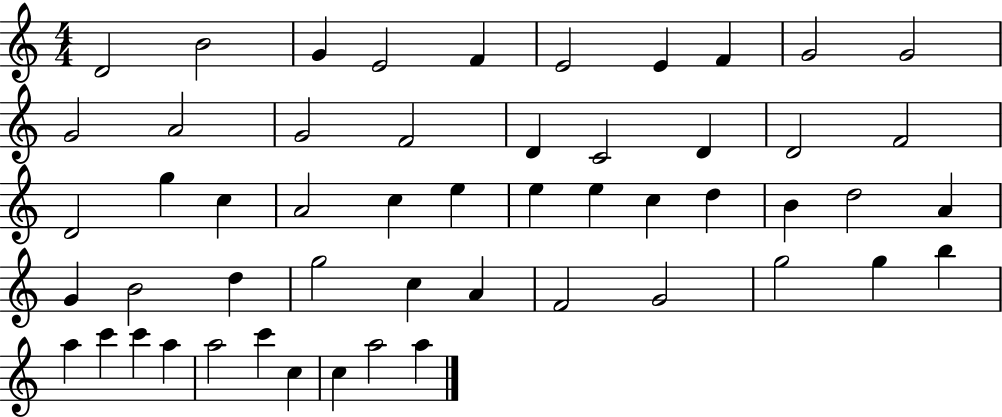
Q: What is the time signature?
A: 4/4